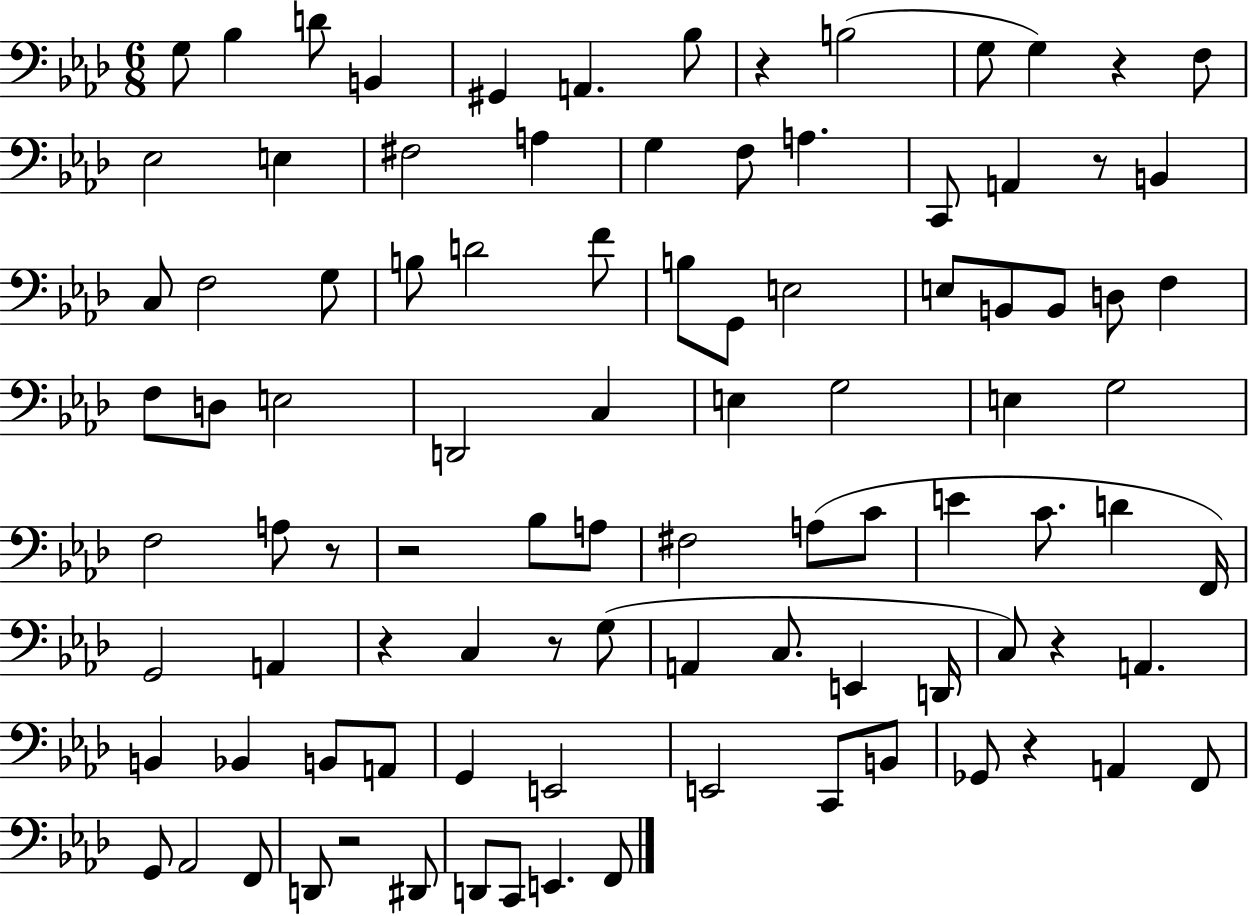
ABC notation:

X:1
T:
M:6/8
L:1/8
K:Ab clef=bass
G, B,2 =D =B,,2 | ^G,,2 =A,,3 B, | z2 (=B,4 | G, G,2) z2 F, |
E,4 =E,2 | ^F,4 =A,2 | G,2 F, =A,3 | C,, =A,,2 z =B,,2 |
C, F,4 G, | =B, =D4 F | =B, G,, =E,4 | =E, =B,, =B,, =D, F,2 |
F, =D, =E,4 | =D,,4 C,2 | =E,2 G,4 | =E,2 G,4 |
F,4 =A, z | z4 B, =A, | ^F,4 (=A, C | =E2 C3/2 =D2 F,,/2) |
G,,4 =A,,2 | z2 C,2 z (G, | =A,,2 C,3/2 =E,,2 =D,,/2 | C,) z2 =A,,3 |
=B,,2 _B,,2 =B,, =A,, | G,,2 =E,,4 | =E,,4 C,, =B,, | _G,, z2 =A,,2 F,, |
G,, A,,4 F,, | =D,, z4 ^D,, | =D,, C,, =E,,3 F,, |]